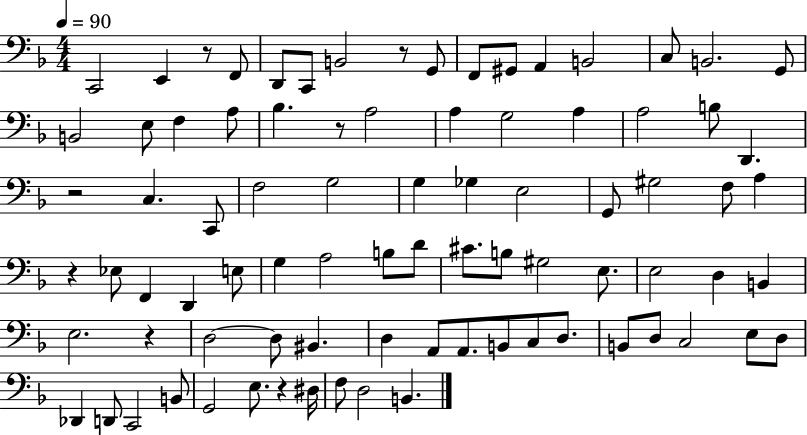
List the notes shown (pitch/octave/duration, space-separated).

C2/h E2/q R/e F2/e D2/e C2/e B2/h R/e G2/e F2/e G#2/e A2/q B2/h C3/e B2/h. G2/e B2/h E3/e F3/q A3/e Bb3/q. R/e A3/h A3/q G3/h A3/q A3/h B3/e D2/q. R/h C3/q. C2/e F3/h G3/h G3/q Gb3/q E3/h G2/e G#3/h F3/e A3/q R/q Eb3/e F2/q D2/q E3/e G3/q A3/h B3/e D4/e C#4/e. B3/e G#3/h E3/e. E3/h D3/q B2/q E3/h. R/q D3/h D3/e B#2/q. D3/q A2/e A2/e. B2/e C3/e D3/e. B2/e D3/e C3/h E3/e D3/e Db2/q D2/e C2/h B2/e G2/h E3/e. R/q D#3/s F3/e D3/h B2/q.